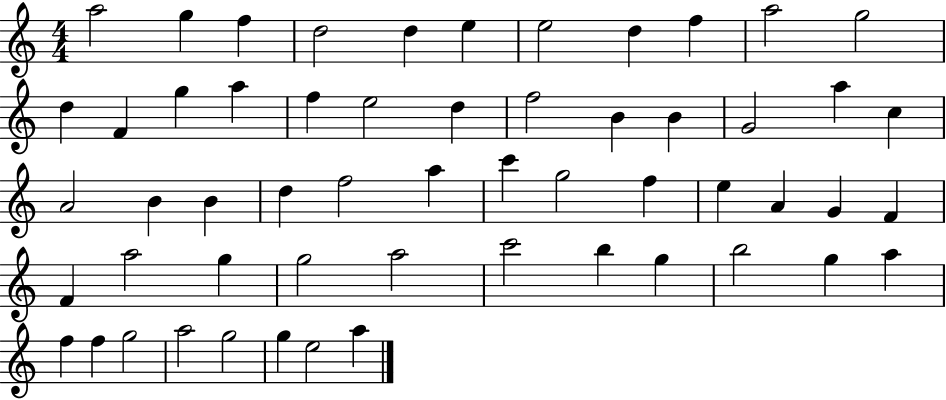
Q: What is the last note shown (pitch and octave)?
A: A5